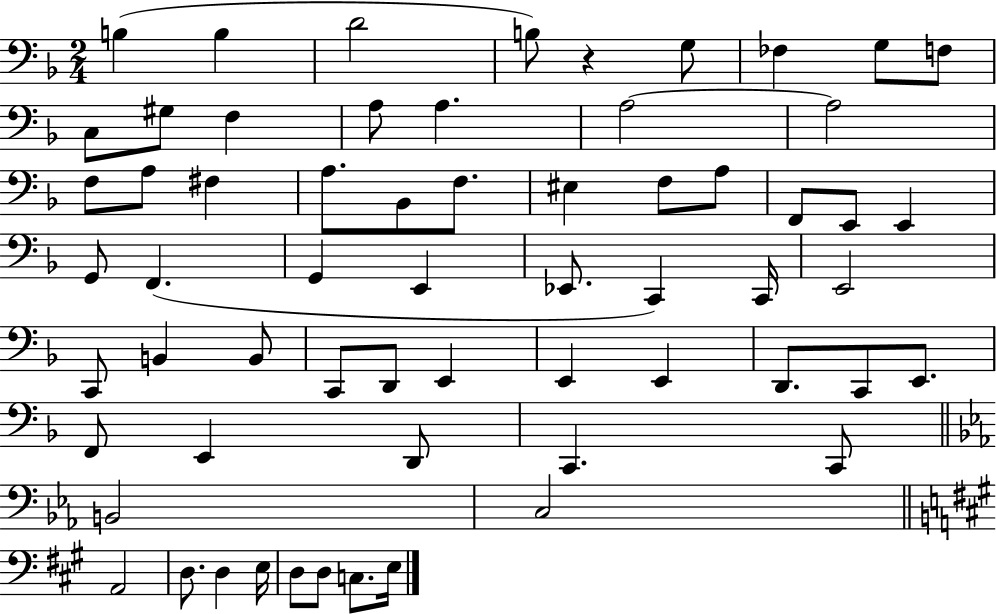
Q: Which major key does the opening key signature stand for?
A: F major